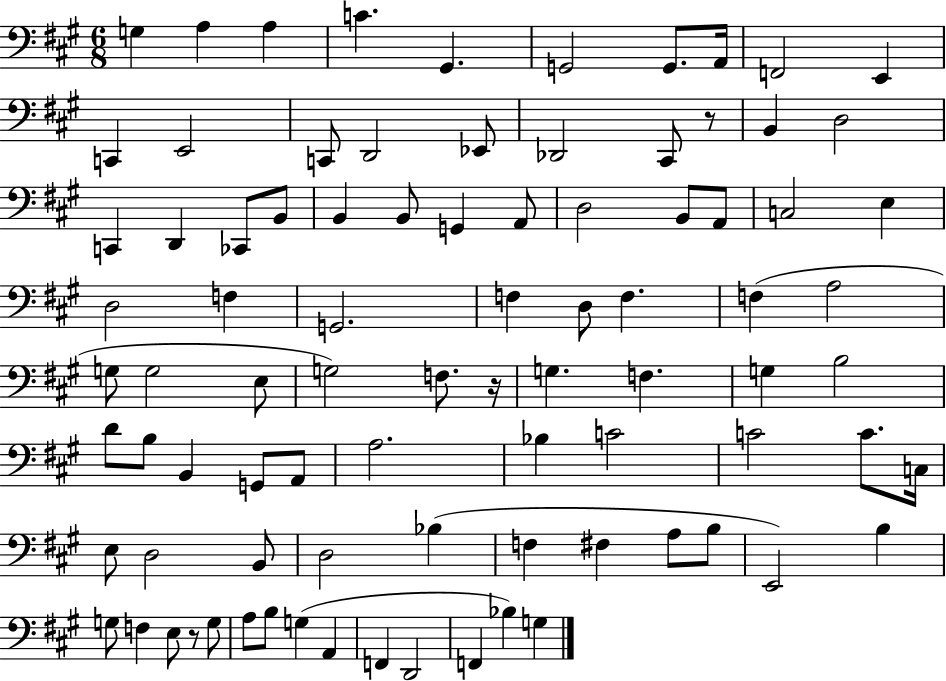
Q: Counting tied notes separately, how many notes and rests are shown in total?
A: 87